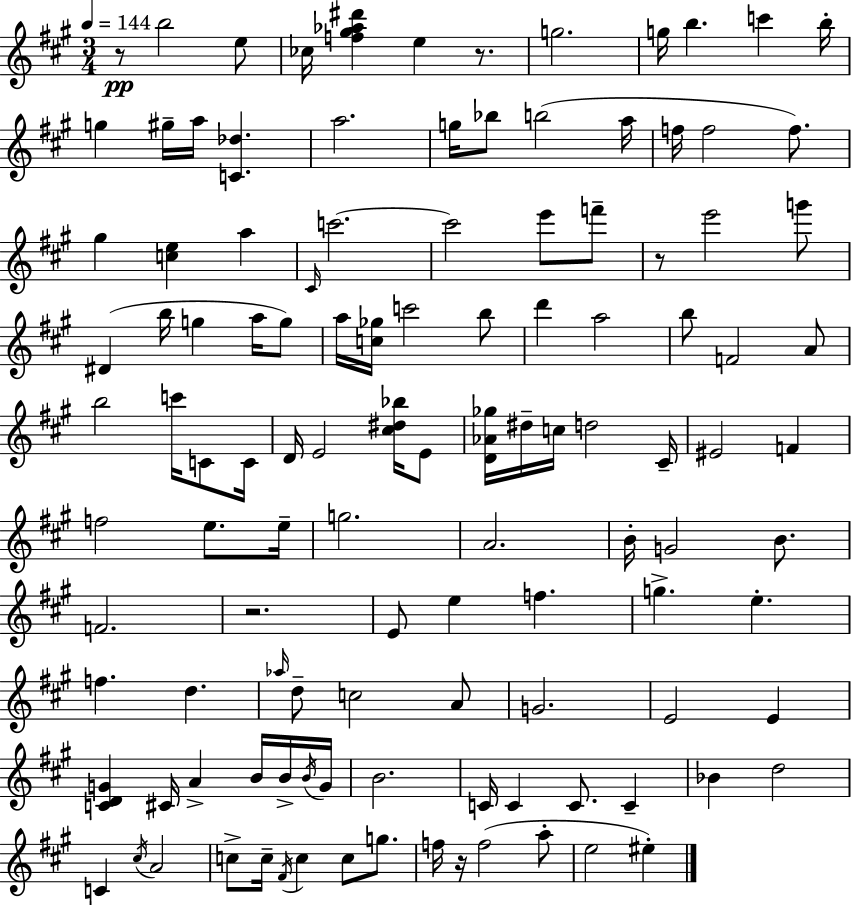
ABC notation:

X:1
T:
M:3/4
L:1/8
Q:1/4=144
K:A
!pp!z b4 e | _c/2 [=fg_a^d']2 e2 z3/2 | =g6 | =g/2 b3 =c'2 .b/2 |
=g2 !tenuto!^g/2 a/2 [=C_d]3 | a6 | =g/2 _b (=b4 a/2 | =f/2 =f4 =f3/2) |
g2 [=ce]2 a2 | {C/2} =c'6- | =c'4 e' !tenuto!=f' | z e'4 =g' |
(^D2 b/2 =g2 a/2 =g) | a/2 [=c_g]/2 =c'4 b | d'2 a4 | b =F4 A |
b4 =c'/2 =C =C/2 | D/2 E4 [c^d_b]/2 E | [D_A_g]/2 !tenuto!^d/2 =c/2 =d4 !tenuto!^C/2 | ^E4 =F2 |
=f4 e3/2 !tenuto!e/2 | =g6 | A6 | .B/2 =G4 B3/2 |
=F6 | z6 | E e2 =f3 | !accent!=g3 .e3 |
=f3 d3 | {_a/2} !tenuto!d =c4 =A | =G6 | E4 E2 |
[=CD=G]2 ^C/2 !accent!A2 B/2 !accent!B/2 {/B/2} =G/2 | B6 | =C/2 =C2 =C3/2 !tenuto!=C2 | _B2 d4 |
=C2 {/^c/2} A4 | !accent!=c !tenuto!=c/2 {/F/2} =c2 =c =g3/2 | =f/2 z/2 (=f4 .a | e4 .^e2) |]